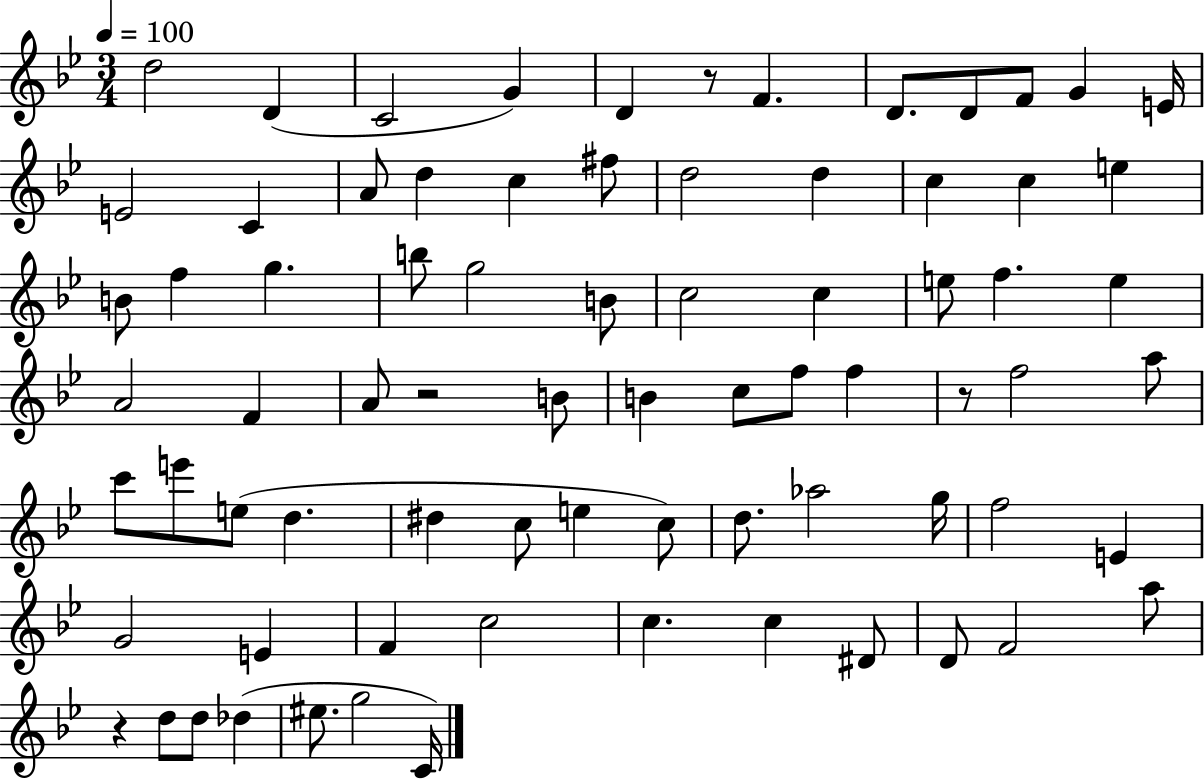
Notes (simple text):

D5/h D4/q C4/h G4/q D4/q R/e F4/q. D4/e. D4/e F4/e G4/q E4/s E4/h C4/q A4/e D5/q C5/q F#5/e D5/h D5/q C5/q C5/q E5/q B4/e F5/q G5/q. B5/e G5/h B4/e C5/h C5/q E5/e F5/q. E5/q A4/h F4/q A4/e R/h B4/e B4/q C5/e F5/e F5/q R/e F5/h A5/e C6/e E6/e E5/e D5/q. D#5/q C5/e E5/q C5/e D5/e. Ab5/h G5/s F5/h E4/q G4/h E4/q F4/q C5/h C5/q. C5/q D#4/e D4/e F4/h A5/e R/q D5/e D5/e Db5/q E#5/e. G5/h C4/s